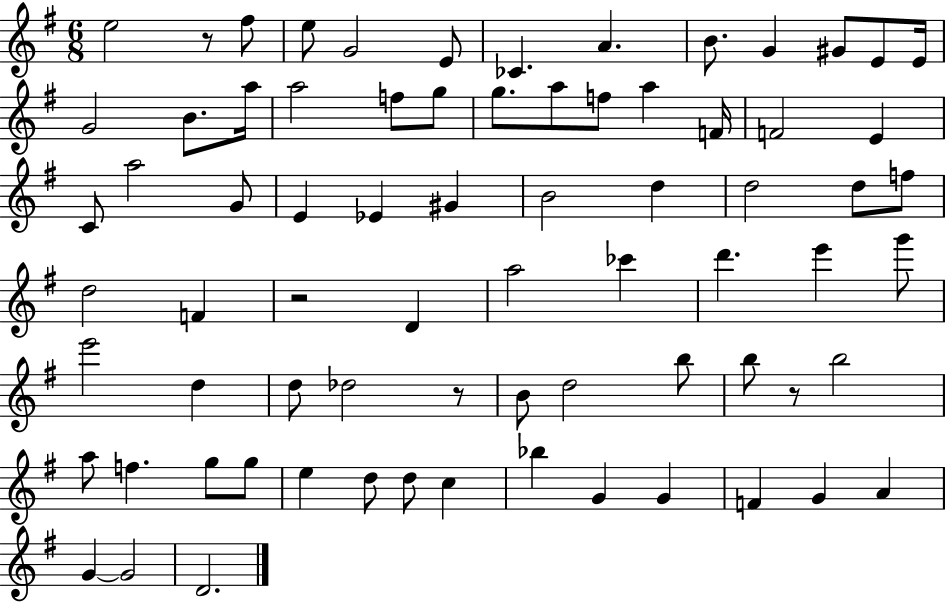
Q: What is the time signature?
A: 6/8